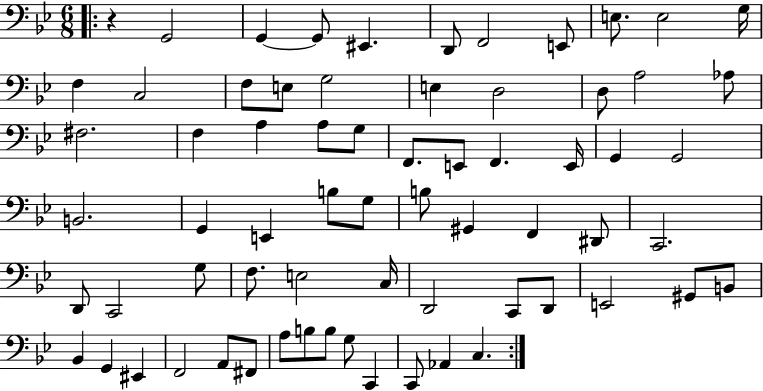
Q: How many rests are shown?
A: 1